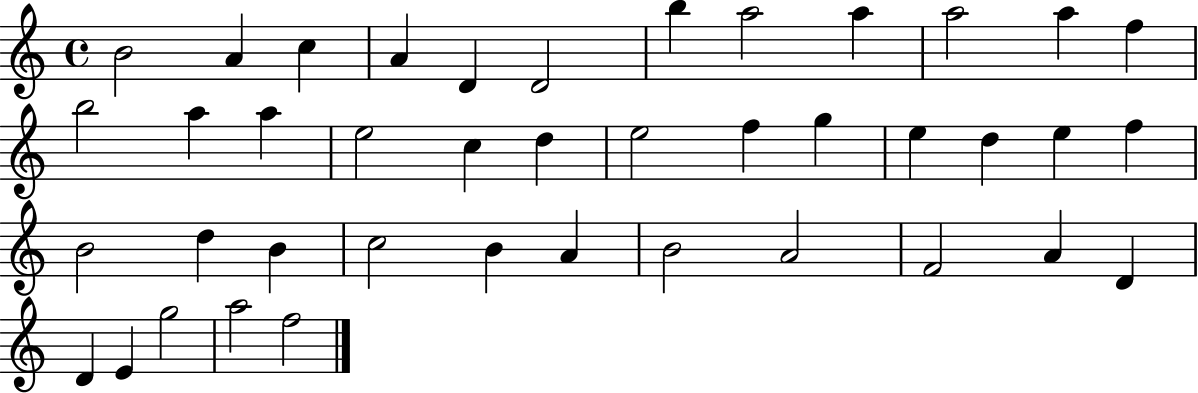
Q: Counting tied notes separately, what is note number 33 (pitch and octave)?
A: A4